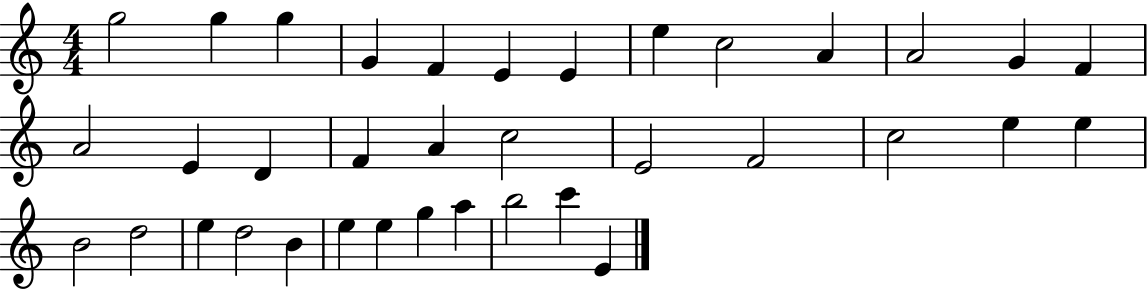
{
  \clef treble
  \numericTimeSignature
  \time 4/4
  \key c \major
  g''2 g''4 g''4 | g'4 f'4 e'4 e'4 | e''4 c''2 a'4 | a'2 g'4 f'4 | \break a'2 e'4 d'4 | f'4 a'4 c''2 | e'2 f'2 | c''2 e''4 e''4 | \break b'2 d''2 | e''4 d''2 b'4 | e''4 e''4 g''4 a''4 | b''2 c'''4 e'4 | \break \bar "|."
}